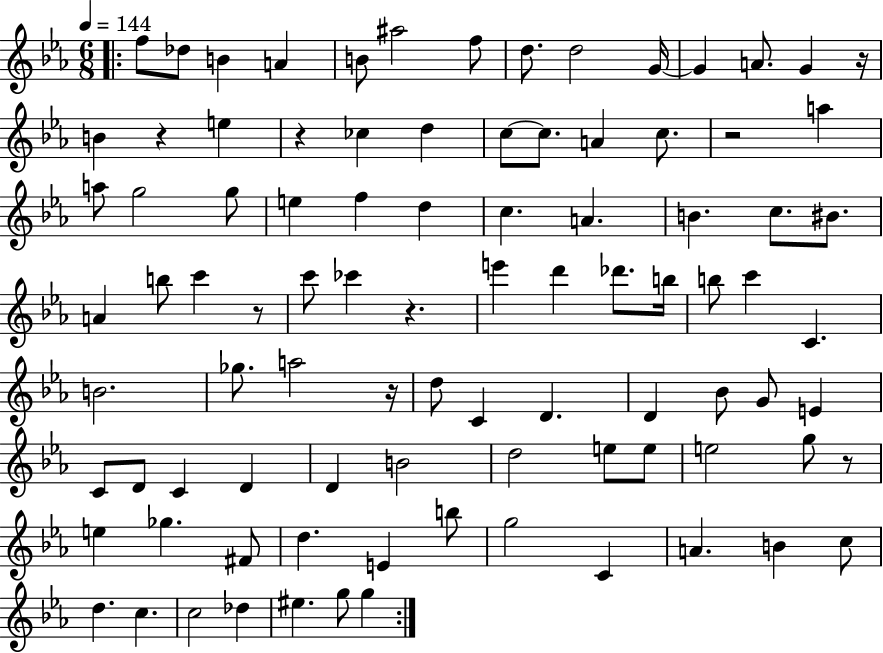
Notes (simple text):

F5/e Db5/e B4/q A4/q B4/e A#5/h F5/e D5/e. D5/h G4/s G4/q A4/e. G4/q R/s B4/q R/q E5/q R/q Cb5/q D5/q C5/e C5/e. A4/q C5/e. R/h A5/q A5/e G5/h G5/e E5/q F5/q D5/q C5/q. A4/q. B4/q. C5/e. B#4/e. A4/q B5/e C6/q R/e C6/e Cb6/q R/q. E6/q D6/q Db6/e. B5/s B5/e C6/q C4/q. B4/h. Gb5/e. A5/h R/s D5/e C4/q D4/q. D4/q Bb4/e G4/e E4/q C4/e D4/e C4/q D4/q D4/q B4/h D5/h E5/e E5/e E5/h G5/e R/e E5/q Gb5/q. F#4/e D5/q. E4/q B5/e G5/h C4/q A4/q. B4/q C5/e D5/q. C5/q. C5/h Db5/q E#5/q. G5/e G5/q